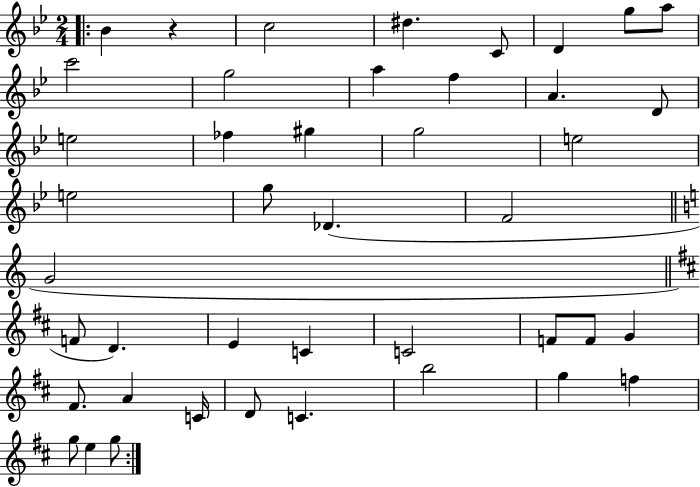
X:1
T:
M:2/4
L:1/8
K:Bb
|: B2 z2 | c4 | ^d3 C | D2 g a |
c'4 | g4 | a2 f2 | A3 D |
=e4 | _f2 ^g2 | g4 | =e4 |
=e4 | g (_D3 | F4 ||
K:C
G4 ||
K:D
=F D3) | E2 =C2 | =C4 | =F =F G2 |
F3/2 A2 =C/2 | D =C3 | b4 | g2 =f2 |
g e2 g :|